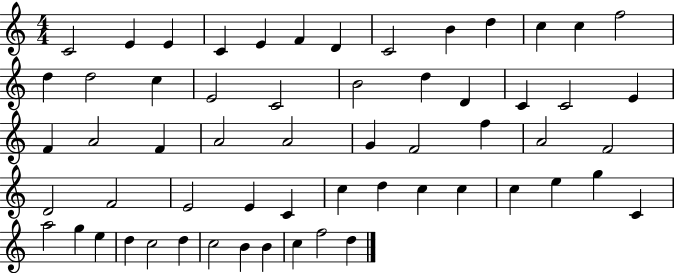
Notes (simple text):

C4/h E4/q E4/q C4/q E4/q F4/q D4/q C4/h B4/q D5/q C5/q C5/q F5/h D5/q D5/h C5/q E4/h C4/h B4/h D5/q D4/q C4/q C4/h E4/q F4/q A4/h F4/q A4/h A4/h G4/q F4/h F5/q A4/h F4/h D4/h F4/h E4/h E4/q C4/q C5/q D5/q C5/q C5/q C5/q E5/q G5/q C4/q A5/h G5/q E5/q D5/q C5/h D5/q C5/h B4/q B4/q C5/q F5/h D5/q